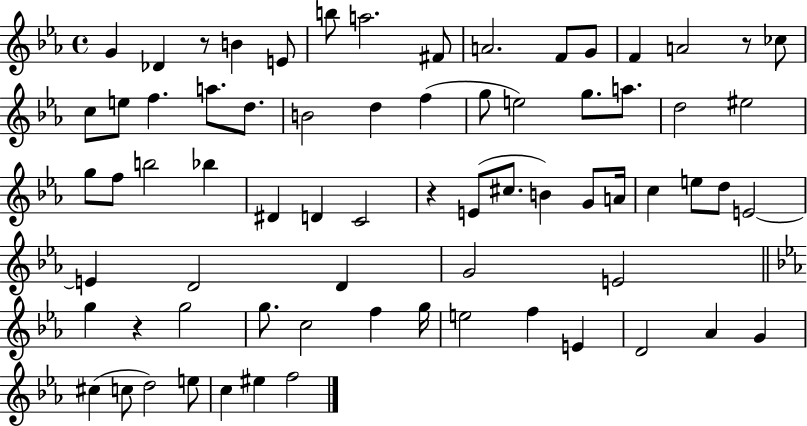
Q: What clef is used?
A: treble